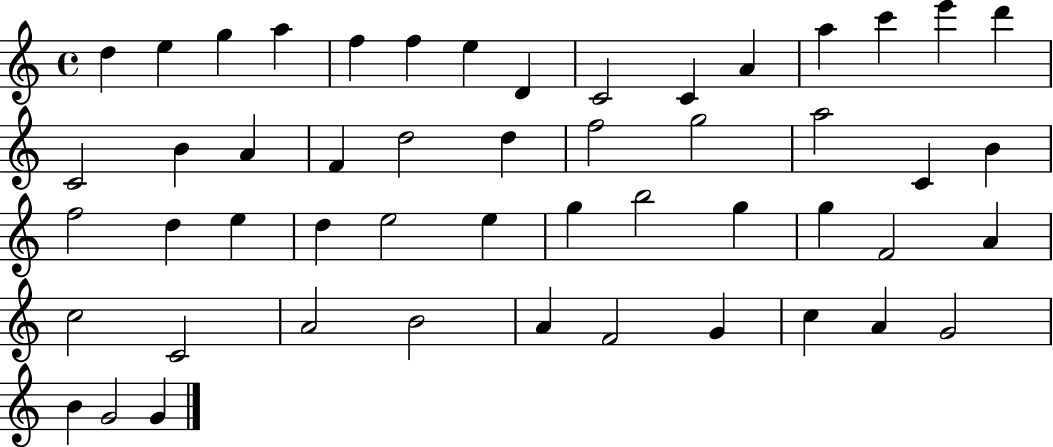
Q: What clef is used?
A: treble